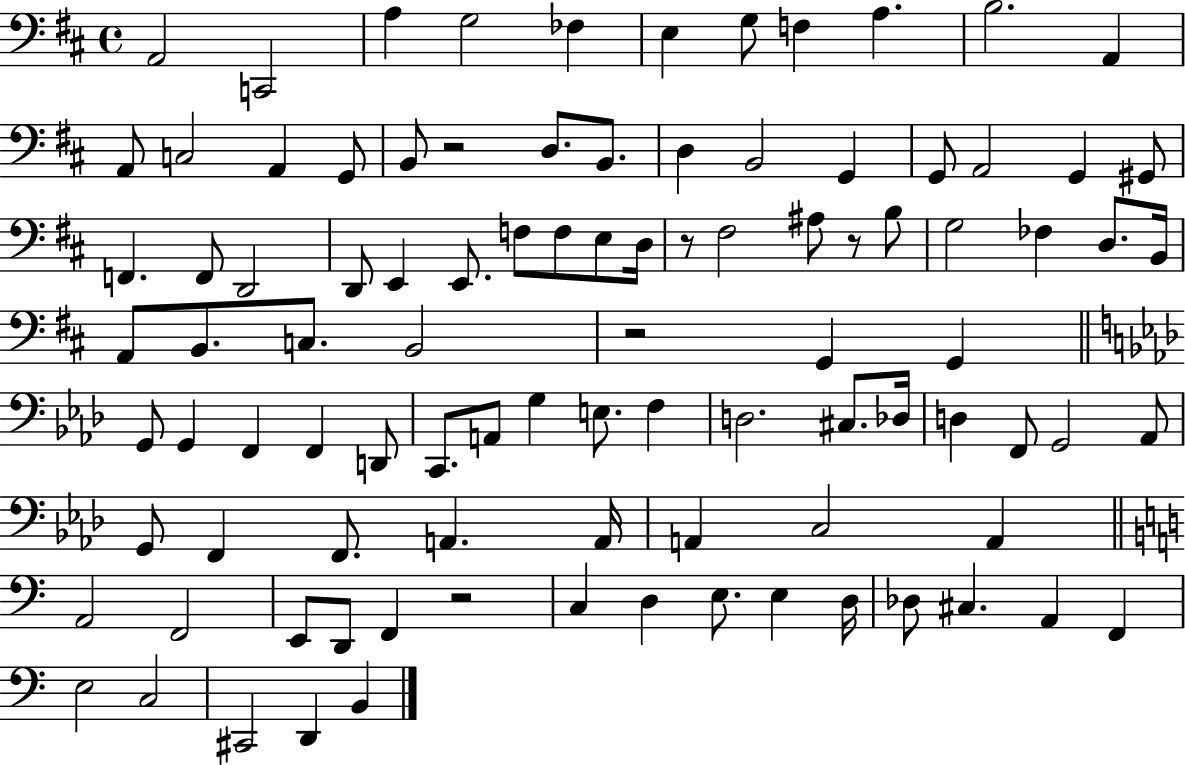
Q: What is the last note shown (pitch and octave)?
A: B2